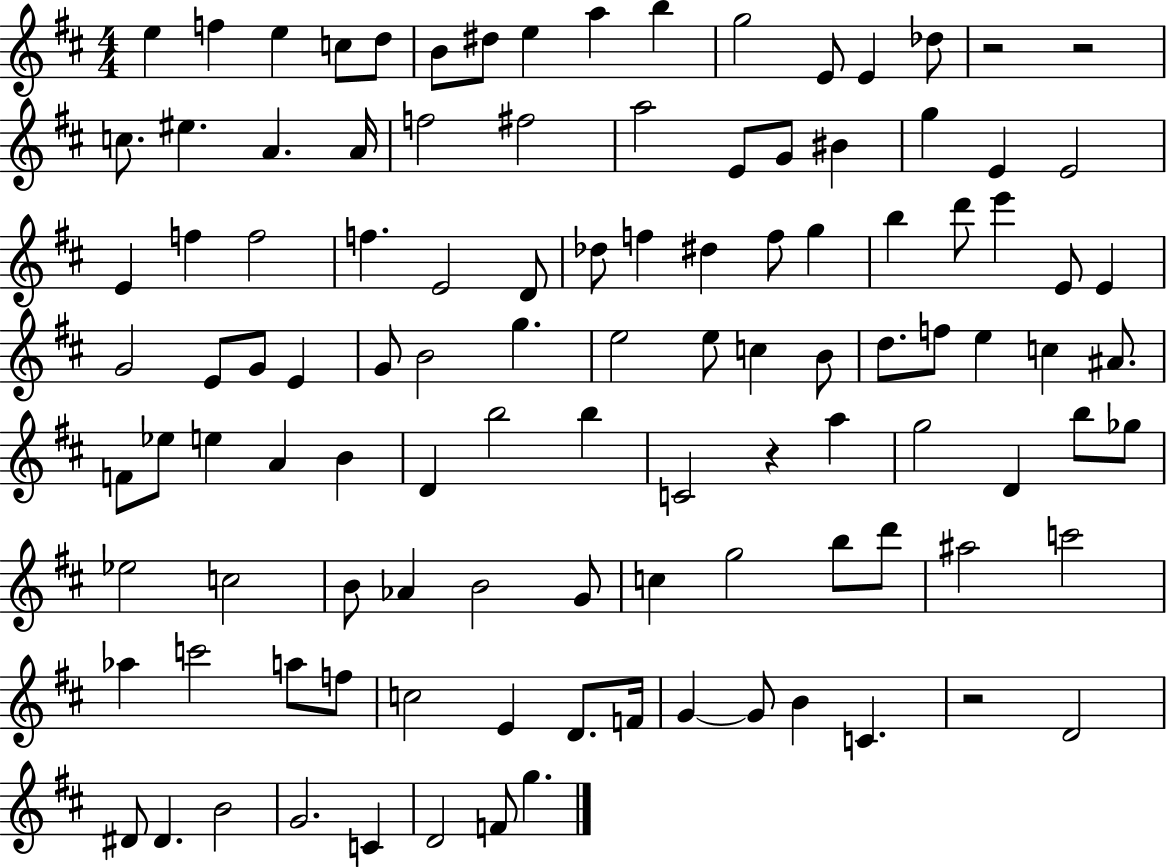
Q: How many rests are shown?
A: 4